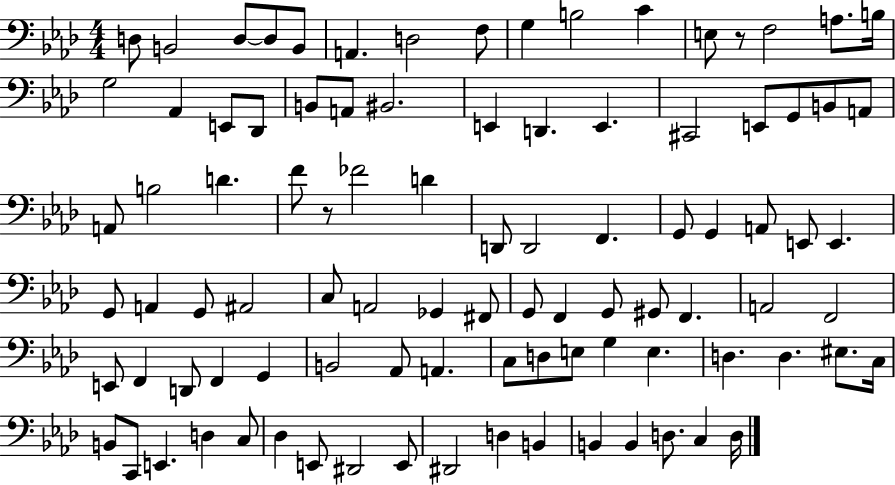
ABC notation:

X:1
T:
M:4/4
L:1/8
K:Ab clef=bass
=D, =B,,4 =D,- =D, =B,, | =A,,3 =D,4 F, | G,2 =B,4 C2 | =E, z F,4 =A,3/2 =B,/2 |
G,4 A,,2 =E,, D,, | =B,, =A,, ^B,,6 | =E,,2 =D,,3 =E,,3 | ^C,,4 =E,, G,, =B,, =A,, |
=A,, =B,4 =D3 | F z _F4 =D2 | =D,, =D,,4 F,,3 | G,, G,,2 =A,, =E,, =E,,3 |
G,, =A,,2 G,, ^A,,4 | C, =A,,4 _G,,2 ^F,, | G,, F,,2 G,, ^G,, F,,3 | =A,,4 F,,4 |
=E,, F,,2 =D,, F,,2 G,,2 | =B,,4 A,, =A,,3 | C, =D, =E, G,2 =E,3 | =D,3 =D,3 ^E,3/2 C,/2 |
=B,, C,, =E,,3 =D,2 C, | D,2 =E,, ^D,,4 =E,, | ^D,,4 =D,2 =B,,2 | =B,,2 =B,,2 =D,3/2 C,2 =D,/2 |]